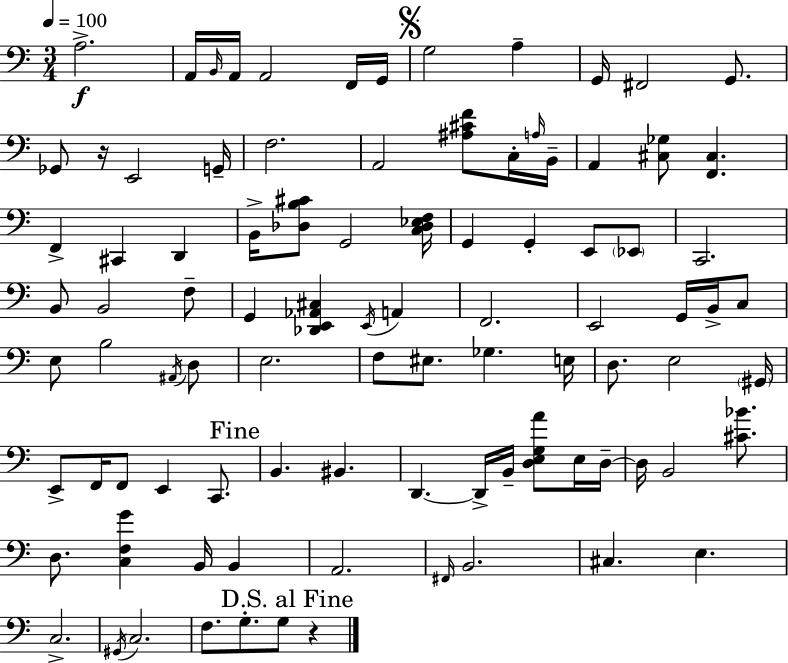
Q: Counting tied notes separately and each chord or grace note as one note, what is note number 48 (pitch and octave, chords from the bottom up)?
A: C3